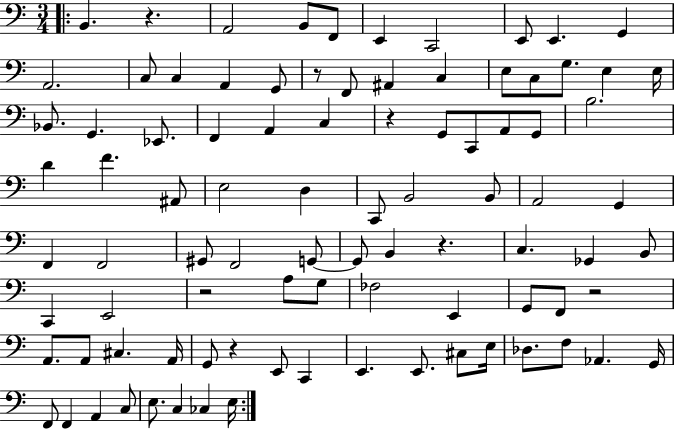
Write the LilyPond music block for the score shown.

{
  \clef bass
  \numericTimeSignature
  \time 3/4
  \key c \major
  \repeat volta 2 { \bar ".|:" b,4. r4. | a,2 b,8 f,8 | e,4 c,2 | e,8 e,4. g,4 | \break a,2. | c8 c4 a,4 g,8 | r8 f,8 ais,4 c4 | e8 c8 g8. e4 e16 | \break bes,8. g,4. ees,8. | f,4 a,4 c4 | r4 g,8 c,8 a,8 g,8 | b2. | \break d'4 f'4. ais,8 | e2 d4 | c,8 b,2 b,8 | a,2 g,4 | \break f,4 f,2 | gis,8 f,2 g,8~ | g,8 b,4 r4. | c4. ges,4 b,8 | \break c,4 e,2 | r2 a8 g8 | fes2 e,4 | g,8 f,8 r2 | \break a,8. a,8 cis4. a,16 | g,8 r4 e,8 c,4 | e,4. e,8. cis8 e16 | des8. f8 aes,4. g,16 | \break f,8 f,4 a,4 c8 | e8. c4 ces4 e16 | }
}